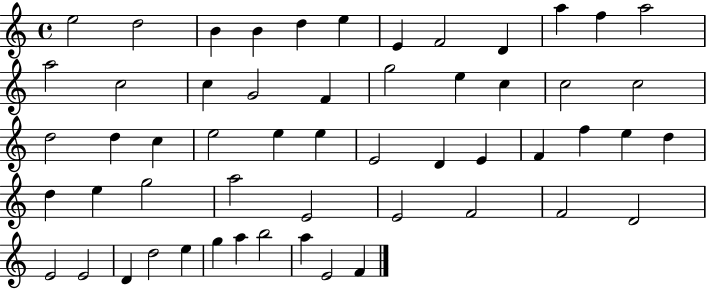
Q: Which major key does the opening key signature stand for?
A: C major